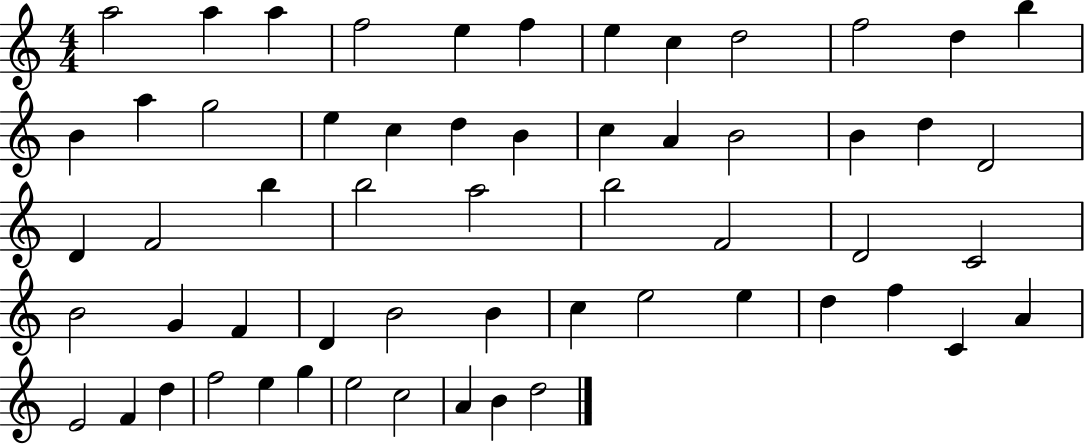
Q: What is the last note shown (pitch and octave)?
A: D5